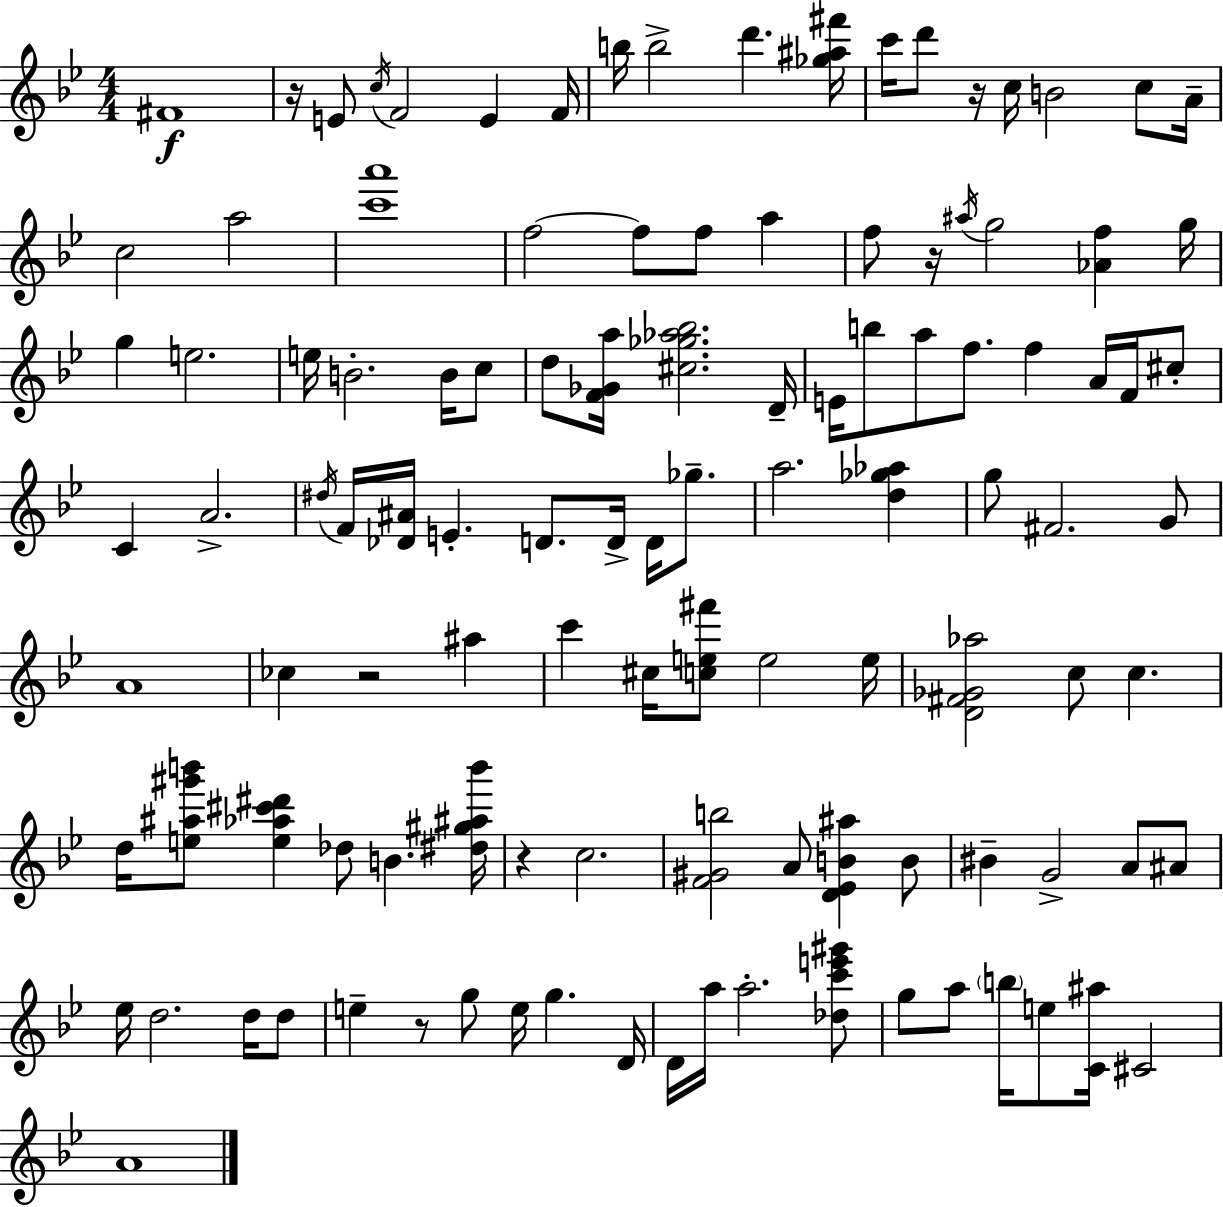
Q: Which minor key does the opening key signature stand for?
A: G minor